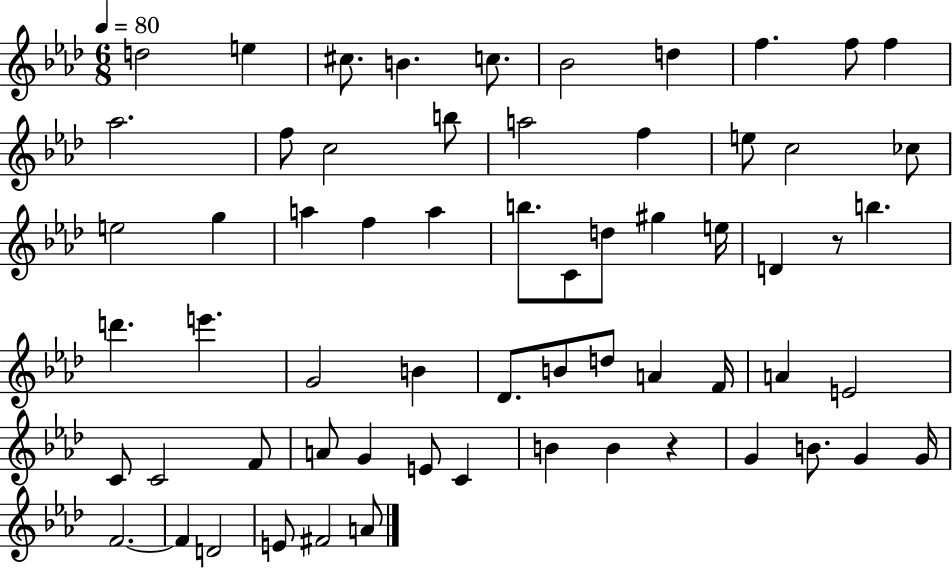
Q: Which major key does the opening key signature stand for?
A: Ab major